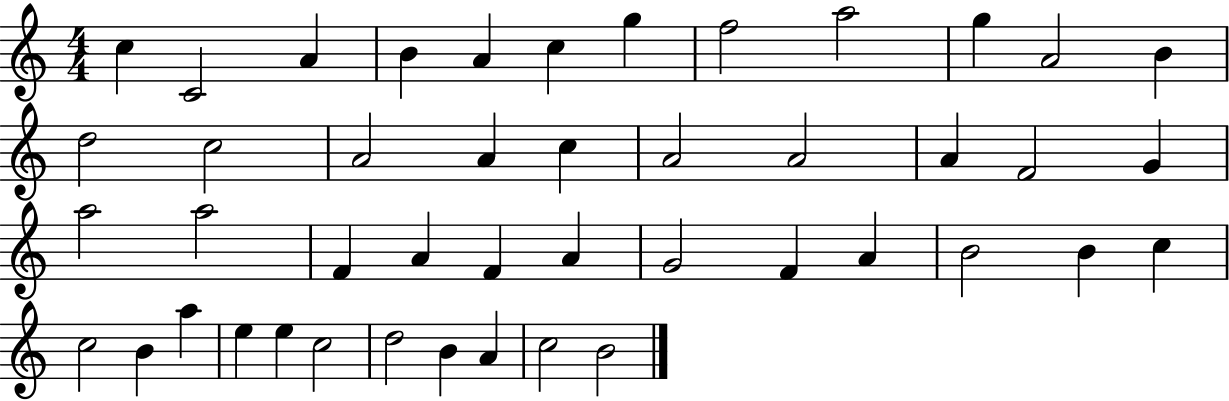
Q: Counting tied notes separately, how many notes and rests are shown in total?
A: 45